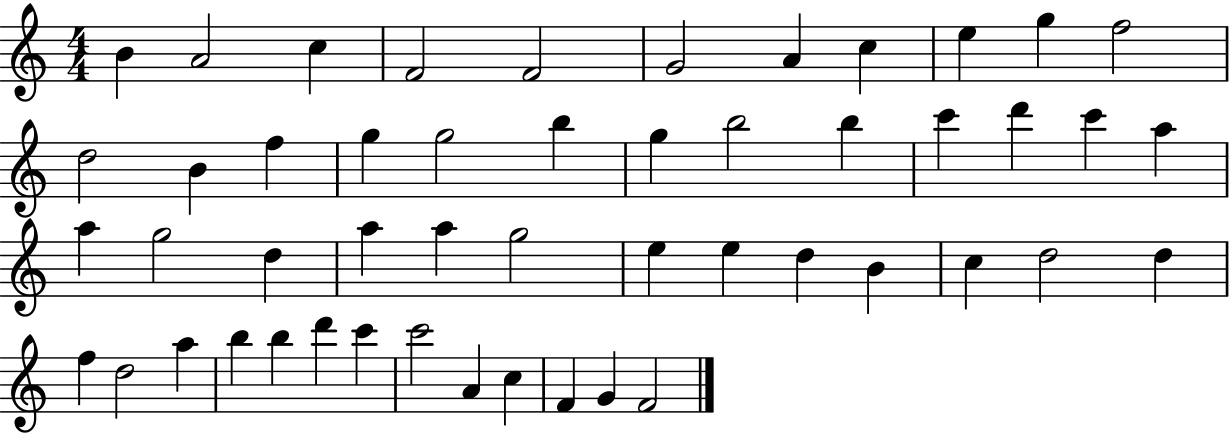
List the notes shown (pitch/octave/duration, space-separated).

B4/q A4/h C5/q F4/h F4/h G4/h A4/q C5/q E5/q G5/q F5/h D5/h B4/q F5/q G5/q G5/h B5/q G5/q B5/h B5/q C6/q D6/q C6/q A5/q A5/q G5/h D5/q A5/q A5/q G5/h E5/q E5/q D5/q B4/q C5/q D5/h D5/q F5/q D5/h A5/q B5/q B5/q D6/q C6/q C6/h A4/q C5/q F4/q G4/q F4/h